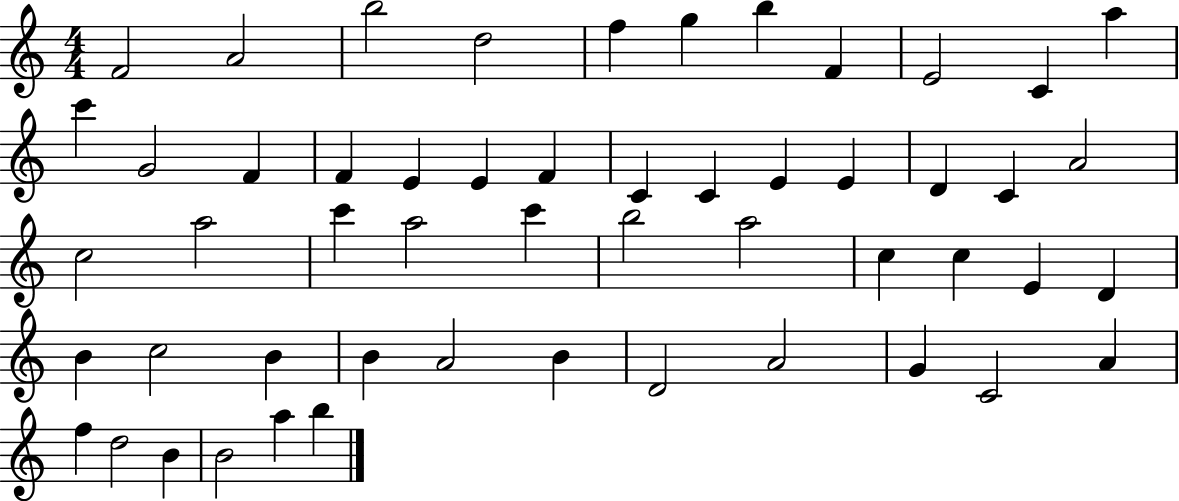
X:1
T:
M:4/4
L:1/8
K:C
F4 A4 | b4 d4 | f2 g2 b2 F2 | E4 C2 a2 |
c'2 G4 F2 | F2 E2 E2 F2 | C2 C2 E2 E2 | D2 C2 A4 |
c4 a4 | c'2 a4 c'2 | b4 a4 | c2 c2 E2 D2 |
B2 c4 B2 | B2 A4 B2 | D4 A4 | G2 C4 A2 |
f2 d4 B2 | B4 a2 b2 |]